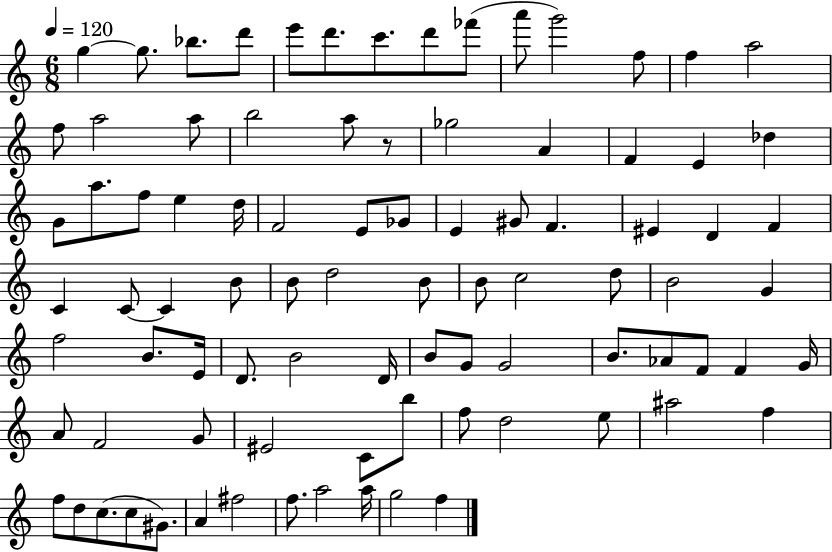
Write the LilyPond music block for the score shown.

{
  \clef treble
  \numericTimeSignature
  \time 6/8
  \key c \major
  \tempo 4 = 120
  g''4~ g''8. bes''8. d'''8 | e'''8 d'''8. c'''8. d'''8 fes'''8( | a'''8 g'''2) f''8 | f''4 a''2 | \break f''8 a''2 a''8 | b''2 a''8 r8 | ges''2 a'4 | f'4 e'4 des''4 | \break g'8 a''8. f''8 e''4 d''16 | f'2 e'8 ges'8 | e'4 gis'8 f'4. | eis'4 d'4 f'4 | \break c'4 c'8~ c'4 b'8 | b'8 d''2 b'8 | b'8 c''2 d''8 | b'2 g'4 | \break f''2 b'8. e'16 | d'8. b'2 d'16 | b'8 g'8 g'2 | b'8. aes'8 f'8 f'4 g'16 | \break a'8 f'2 g'8 | eis'2 c'8 b''8 | f''8 d''2 e''8 | ais''2 f''4 | \break f''8 d''8 c''8.( c''8 gis'8.) | a'4 fis''2 | f''8. a''2 a''16 | g''2 f''4 | \break \bar "|."
}